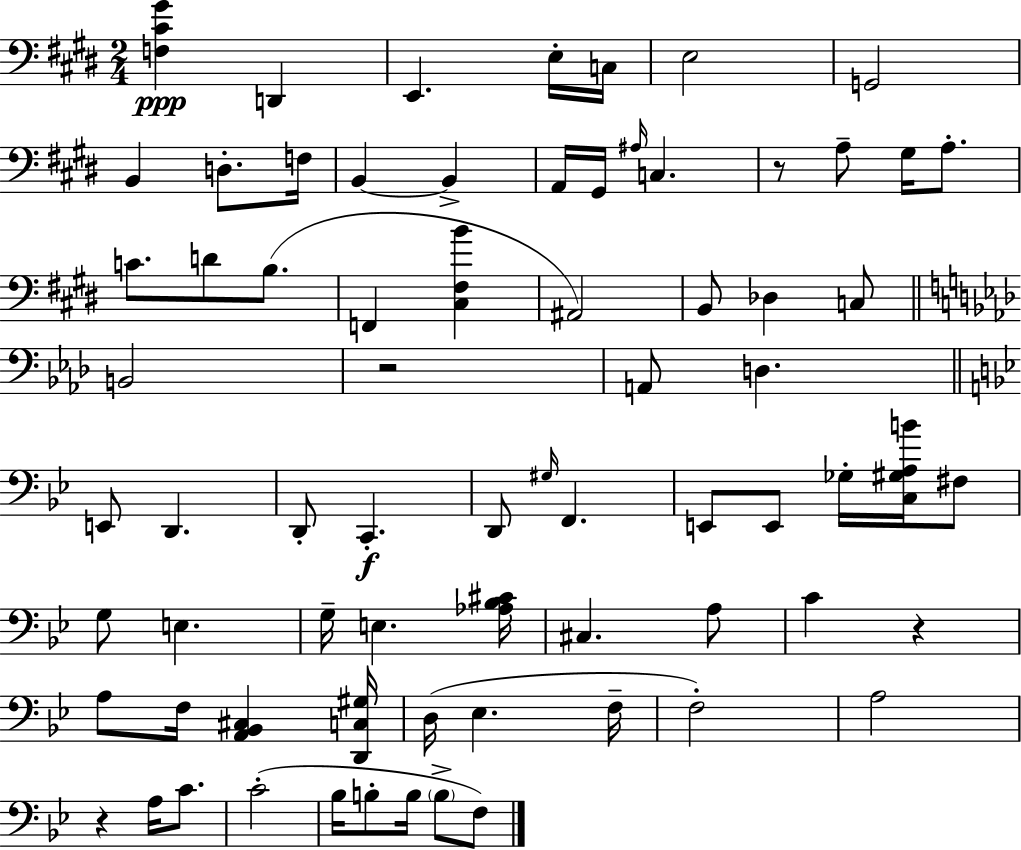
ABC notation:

X:1
T:
M:2/4
L:1/8
K:E clef=bass
!ppp![=F,CG]2 =D,,2 | E,,3 .E,/2 =C,/2 | E,4 | =G,,4 |
B,,2 .=D,3/2 =F,/2 | B,,2- !accent!B,,2 | A,,/2 G,,/2 {^A,/2} =C,3 | z !tenuto!A, G,/2 .A,3/2 |
=C3/2 =D (B,3/2 | =F,,2 [C,^F,B]2 | ^A,,4) | B,, _D,2 =C, ||
K:Ab clef=bass
=B,,4 | z4 | =A,, =D,3 ||
K:Bb clef=bass
=E,, D,,3 | .D,, !f!.C,,3 | D,, {^G,/2} F,,3 | =E,, =E,, ._G,/2 [C,^G,A,=B]/2 ^F, |
G, =E,3 | !tenuto!G,/2 =E,3 [_A,B,^C]/2 | ^C,3 A, | C2 z2 |
A, F,/2 [A,,B,,^C,]2 [D,,=C,^G,]/2 | (D,/2 E,3 !tenuto!F,/2 | .F,4) | A,4 |
z2 A,/2 C3/2 | (.C4 | B,/2 .=B, =B,/2 !accent!=B, F,) |]